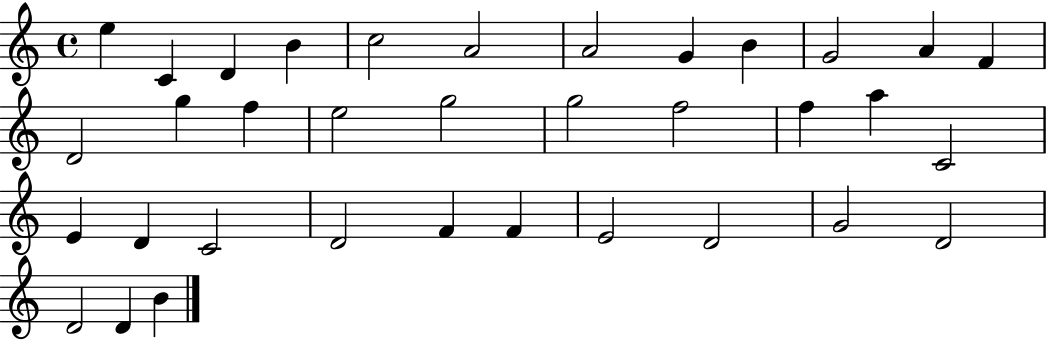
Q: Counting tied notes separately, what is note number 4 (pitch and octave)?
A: B4